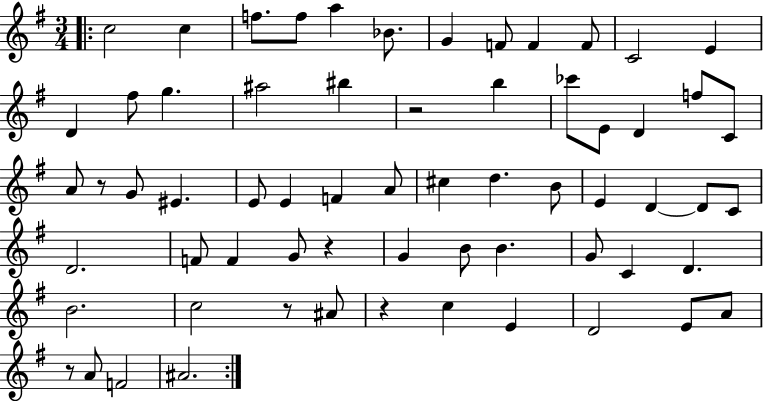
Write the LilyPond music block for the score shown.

{
  \clef treble
  \numericTimeSignature
  \time 3/4
  \key g \major
  \repeat volta 2 { \bar ".|:" c''2 c''4 | f''8. f''8 a''4 bes'8. | g'4 f'8 f'4 f'8 | c'2 e'4 | \break d'4 fis''8 g''4. | ais''2 bis''4 | r2 b''4 | ces'''8 e'8 d'4 f''8 c'8 | \break a'8 r8 g'8 eis'4. | e'8 e'4 f'4 a'8 | cis''4 d''4. b'8 | e'4 d'4~ d'8 c'8 | \break d'2. | f'8 f'4 g'8 r4 | g'4 b'8 b'4. | g'8 c'4 d'4. | \break b'2. | c''2 r8 ais'8 | r4 c''4 e'4 | d'2 e'8 a'8 | \break r8 a'8 f'2 | ais'2. | }
}